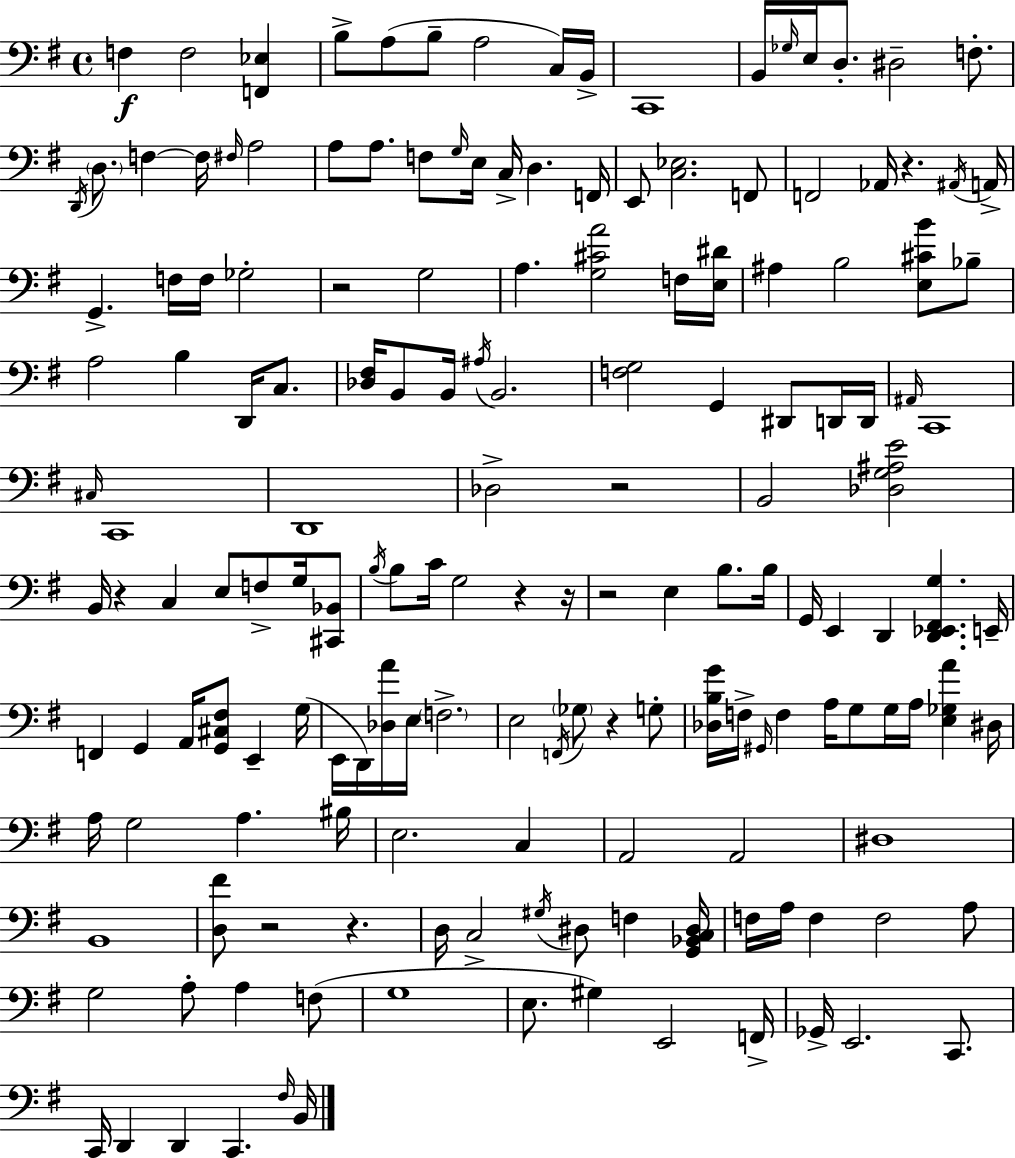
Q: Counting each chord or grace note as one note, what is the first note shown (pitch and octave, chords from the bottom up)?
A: F3